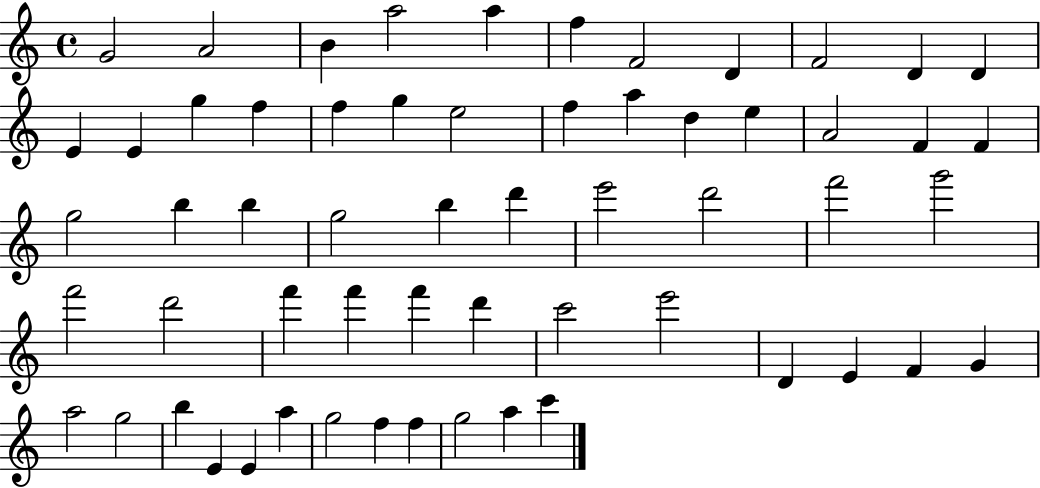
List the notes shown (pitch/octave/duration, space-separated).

G4/h A4/h B4/q A5/h A5/q F5/q F4/h D4/q F4/h D4/q D4/q E4/q E4/q G5/q F5/q F5/q G5/q E5/h F5/q A5/q D5/q E5/q A4/h F4/q F4/q G5/h B5/q B5/q G5/h B5/q D6/q E6/h D6/h F6/h G6/h F6/h D6/h F6/q F6/q F6/q D6/q C6/h E6/h D4/q E4/q F4/q G4/q A5/h G5/h B5/q E4/q E4/q A5/q G5/h F5/q F5/q G5/h A5/q C6/q